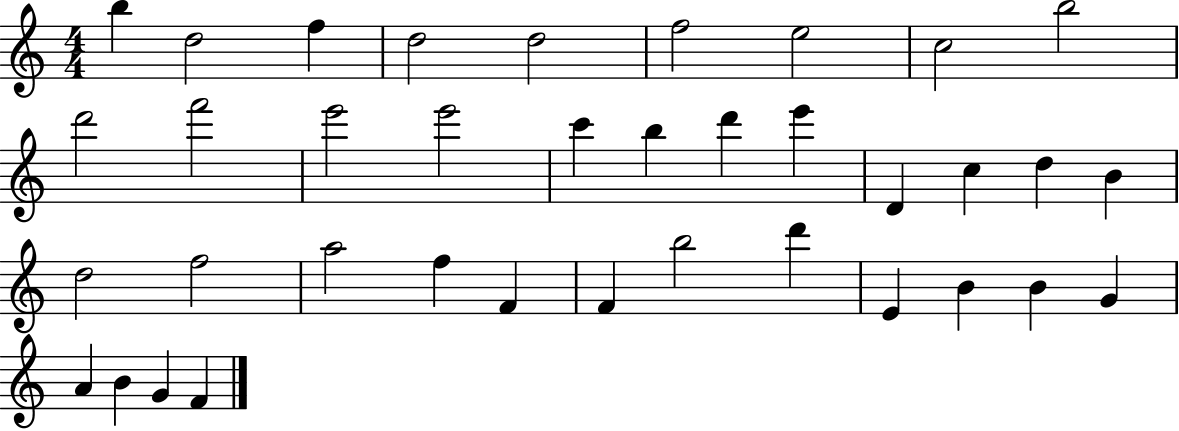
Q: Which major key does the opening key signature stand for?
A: C major